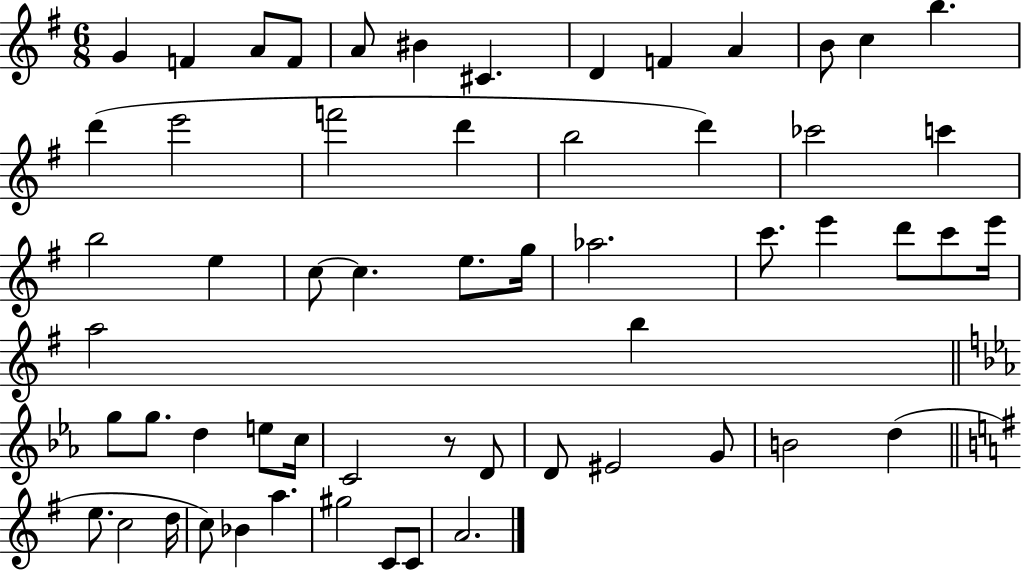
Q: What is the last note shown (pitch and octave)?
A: A4